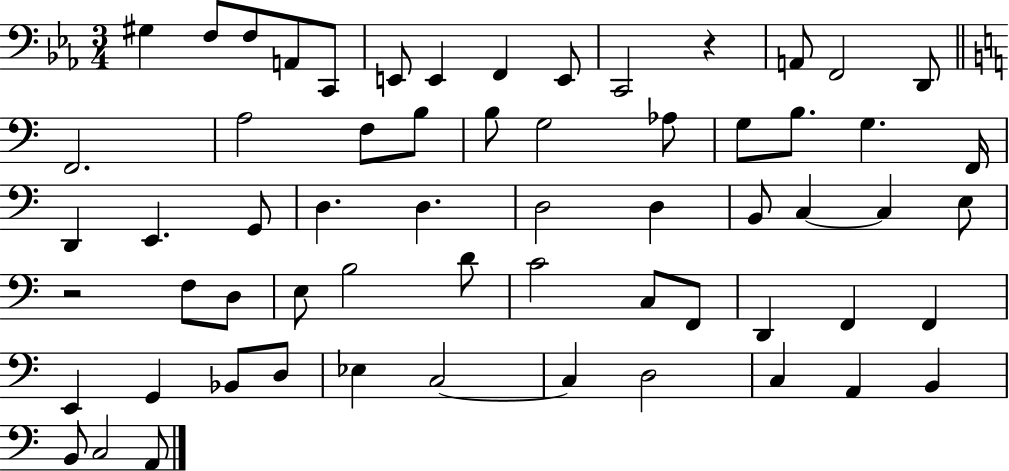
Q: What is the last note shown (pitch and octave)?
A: A2